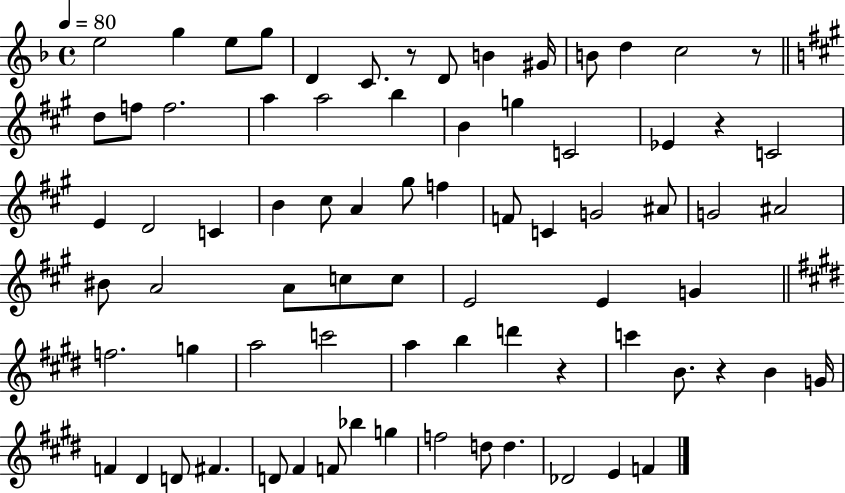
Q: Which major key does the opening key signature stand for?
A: F major